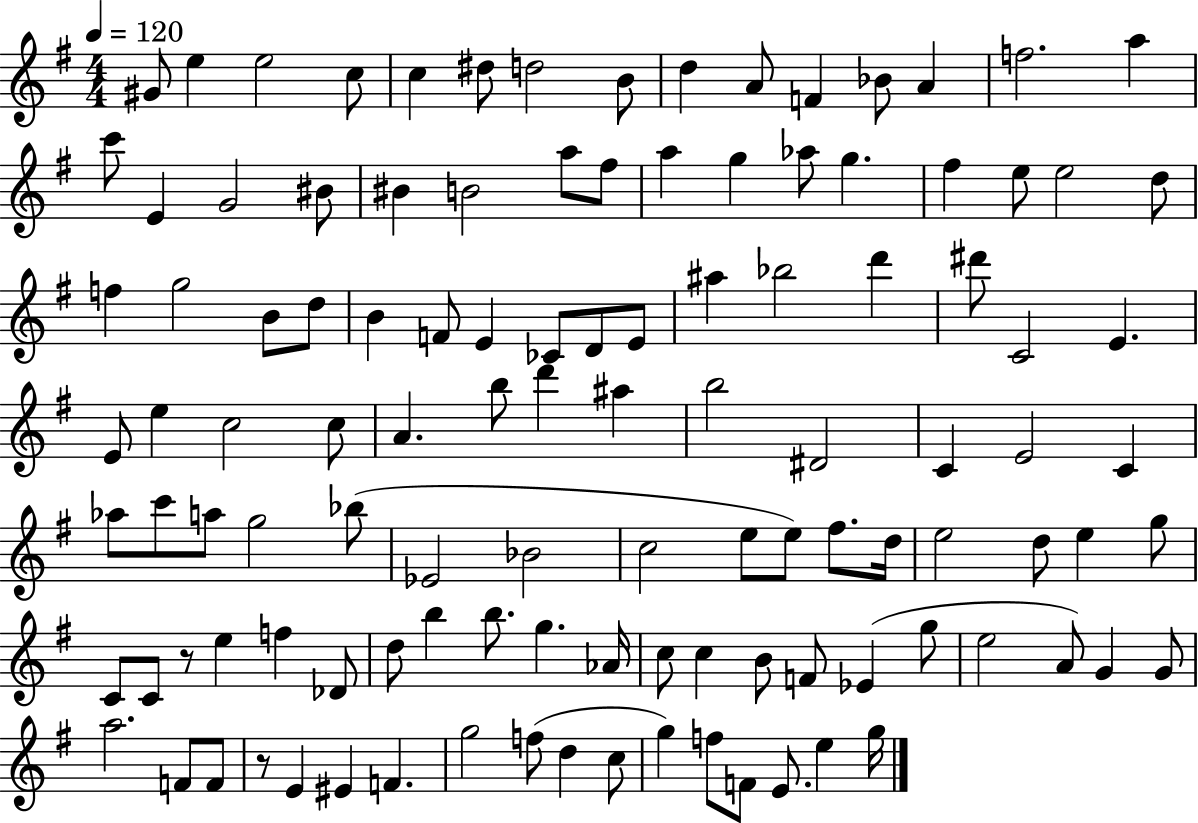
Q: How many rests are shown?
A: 2